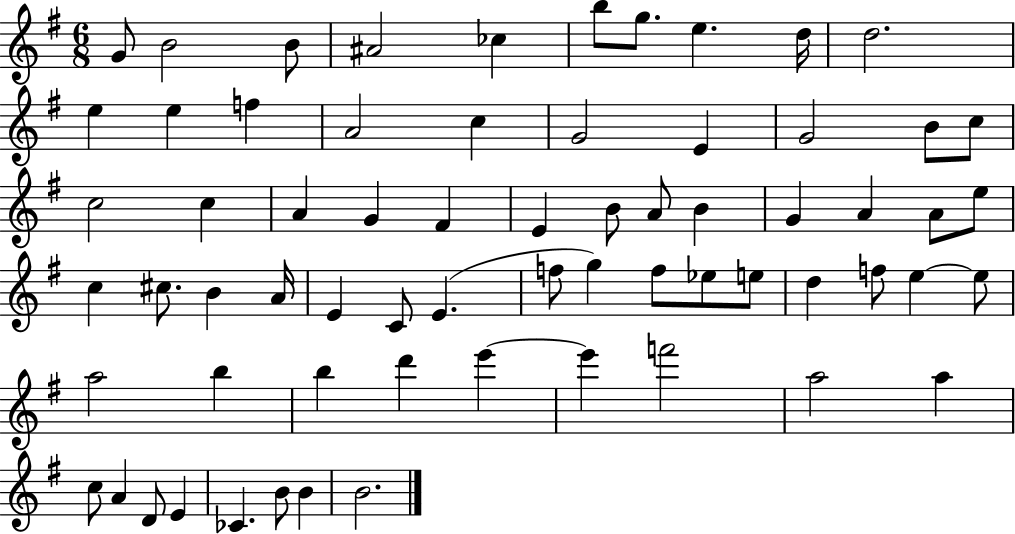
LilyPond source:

{
  \clef treble
  \numericTimeSignature
  \time 6/8
  \key g \major
  g'8 b'2 b'8 | ais'2 ces''4 | b''8 g''8. e''4. d''16 | d''2. | \break e''4 e''4 f''4 | a'2 c''4 | g'2 e'4 | g'2 b'8 c''8 | \break c''2 c''4 | a'4 g'4 fis'4 | e'4 b'8 a'8 b'4 | g'4 a'4 a'8 e''8 | \break c''4 cis''8. b'4 a'16 | e'4 c'8 e'4.( | f''8 g''4) f''8 ees''8 e''8 | d''4 f''8 e''4~ e''8 | \break a''2 b''4 | b''4 d'''4 e'''4~ | e'''4 f'''2 | a''2 a''4 | \break c''8 a'4 d'8 e'4 | ces'4. b'8 b'4 | b'2. | \bar "|."
}